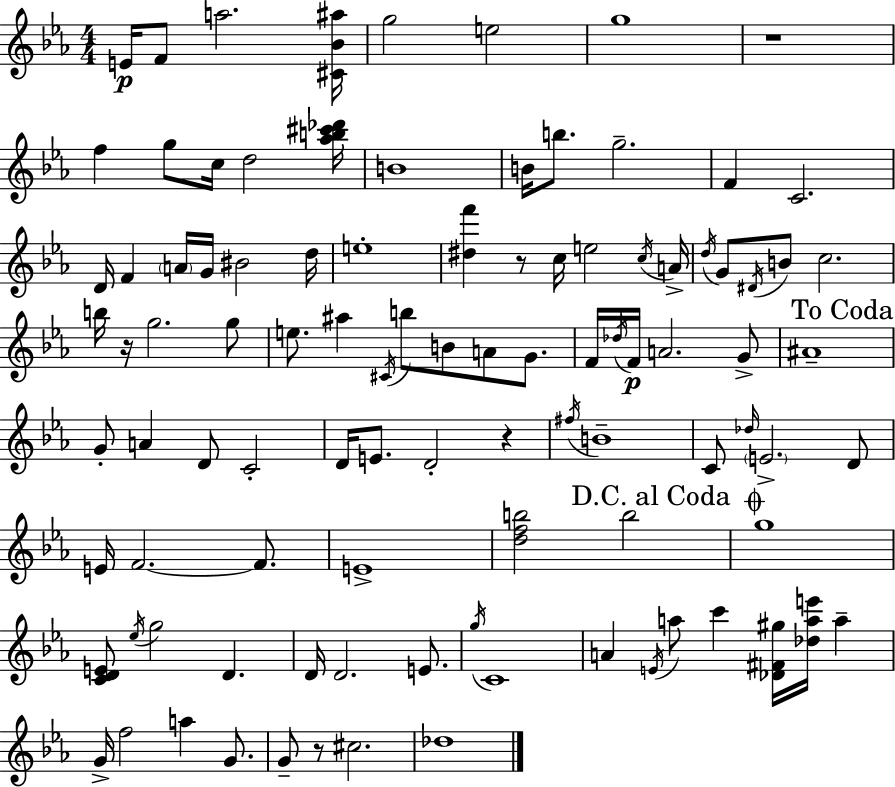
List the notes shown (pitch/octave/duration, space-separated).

E4/s F4/e A5/h. [C#4,Bb4,A#5]/s G5/h E5/h G5/w R/w F5/q G5/e C5/s D5/h [Ab5,B5,C#6,Db6]/s B4/w B4/s B5/e. G5/h. F4/q C4/h. D4/s F4/q A4/s G4/s B#4/h D5/s E5/w [D#5,F6]/q R/e C5/s E5/h {C5/s} A4/s {D5/s} G4/e {D#4/s} B4/e C5/h. B5/s R/s G5/h. G5/e E5/e. A#5/q {C#4/s} B5/e B4/e A4/e G4/e. F4/s {Db5/s} F4/s A4/h. G4/e A#4/w G4/e A4/q D4/e C4/h D4/s E4/e. D4/h R/q {F#5/s} B4/w C4/e {Db5/s} E4/h. D4/e E4/s F4/h. F4/e. E4/w [D5,F5,B5]/h B5/h G5/w [C4,D4,E4]/e {Eb5/s} G5/h D4/q. D4/s D4/h. E4/e. {G5/s} C4/w A4/q {E4/s} A5/e C6/q [Db4,F#4,G#5]/s [Db5,A5,E6]/s A5/q G4/s F5/h A5/q G4/e. G4/e R/e C#5/h. Db5/w